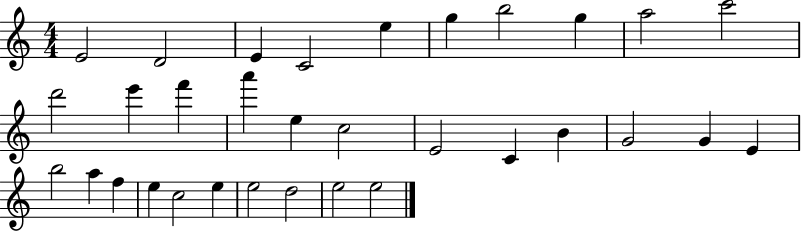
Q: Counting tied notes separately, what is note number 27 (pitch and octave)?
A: C5